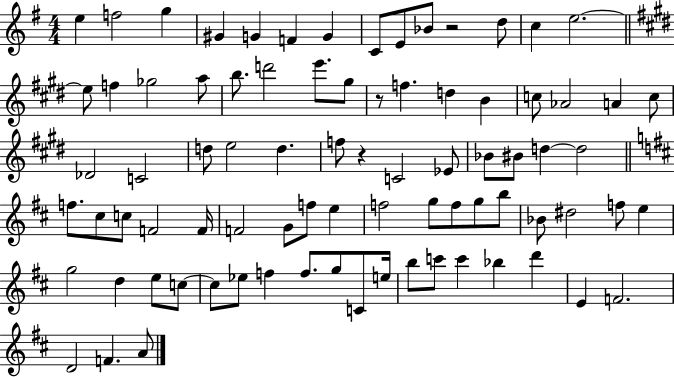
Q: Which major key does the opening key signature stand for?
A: G major